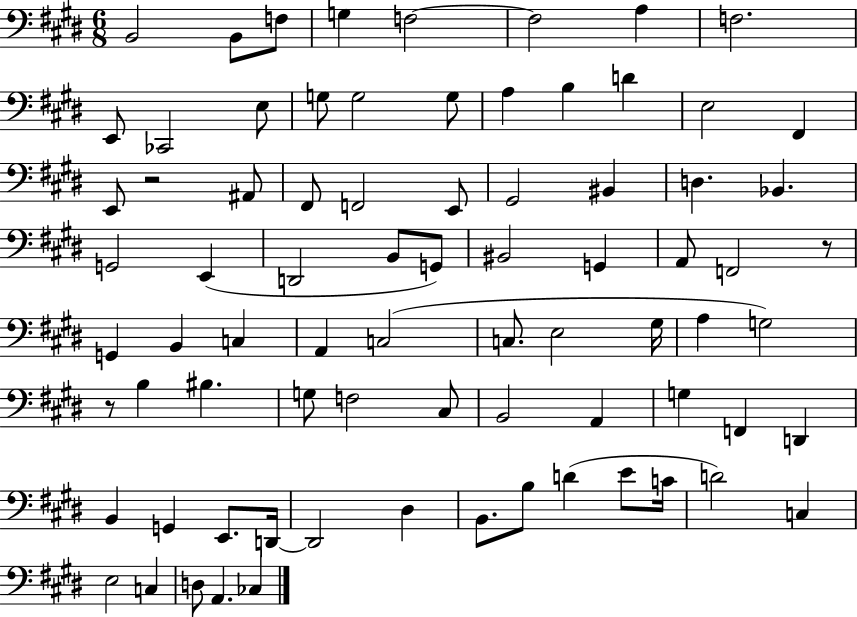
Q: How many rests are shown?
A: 3